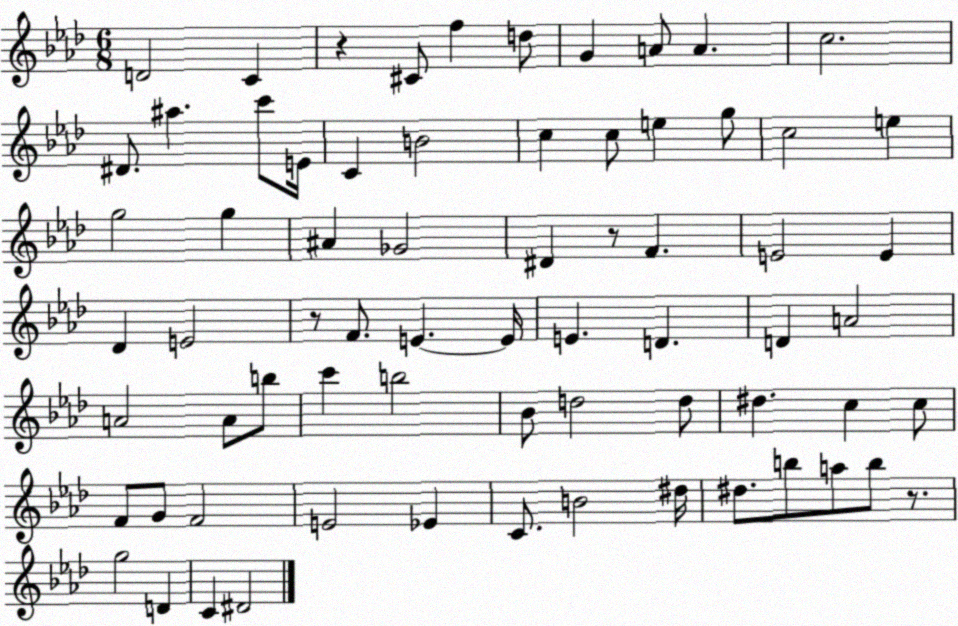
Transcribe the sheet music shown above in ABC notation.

X:1
T:
M:6/8
L:1/8
K:Ab
=D4 C2 | z2 ^C f2 =d | G2 =A =A3 | c6 |
^D3/2 ^a3 c' =E/2 | C2 =B4 | c2 c =e2 g | c4 =e2 |
g4 g2 | ^A2 _G4 | ^D2 z F3 | =E4 =E2 |
D2 =E4 | z F3/2 =E3- =E/2 | =E3 =D3 | =D2 =A4 |
=A4 =A =b | c'2 =b4 | B =d4 =d | ^d3 c2 c |
F G F4 | =E4 _E2 | C3/2 =B4 ^d/2 | ^d3/2 =b =a =b z3/2 |
g4 =D2 | C2 ^D4 |]